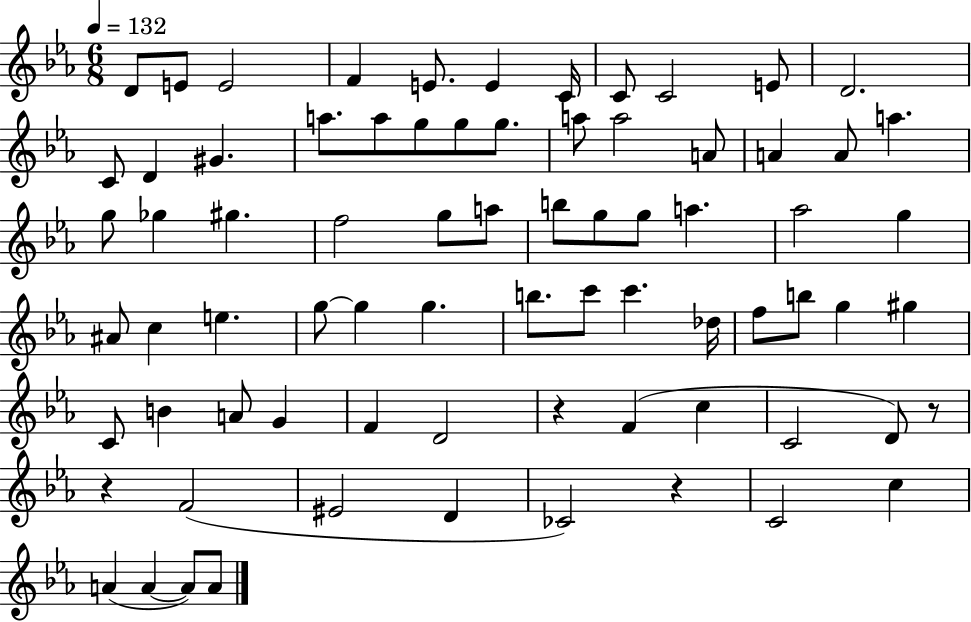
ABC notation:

X:1
T:
M:6/8
L:1/8
Q:1/4=132
K:Eb
D =E =E4 | F2 =E3/2 =E2 C/2 | C C4 =E | D6 |
C D2 ^G3 | =a3/2 =a g g g3/2 | =a =a4 =A | =A2 =A =a3 |
g _g2 ^g3 | f4 g =a | =b g g =a3 | a4 g2 |
^A c2 =e3 | g- g2 g3 | =b3/2 c' c'3 _d/2 | f =b g2 ^g2 |
C =B2 =A G2 | F2 D4 | z2 (F2 c2 | C4 D) z |
z2 (F4 | ^E4 D2 | _C4) z2 | C4 c2 |
(=A2 =A2- =A) =A |]